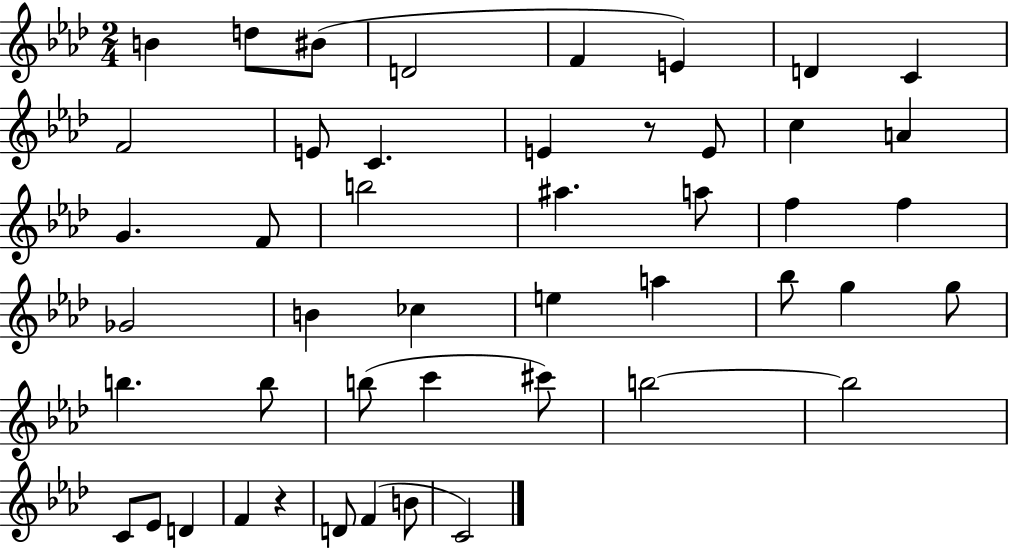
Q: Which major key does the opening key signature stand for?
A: Ab major